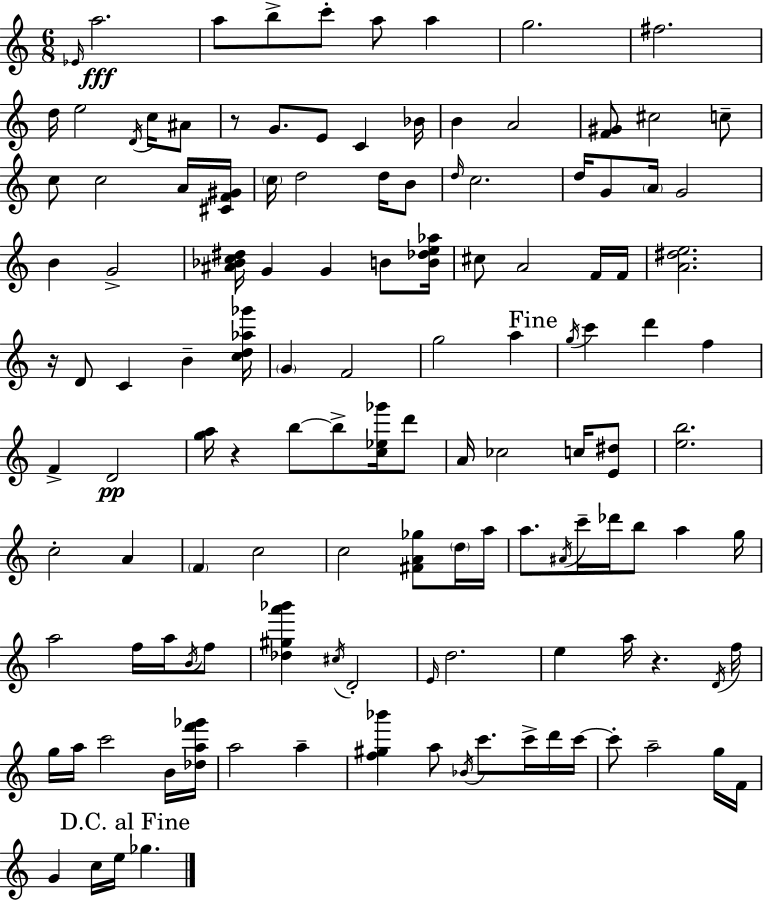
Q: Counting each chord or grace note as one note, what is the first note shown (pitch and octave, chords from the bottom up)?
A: Eb4